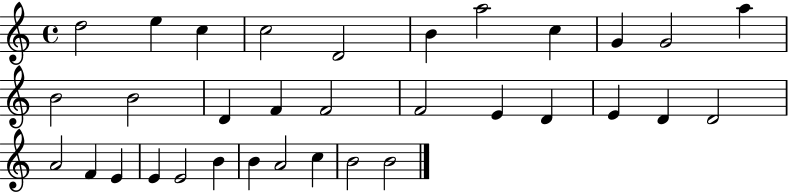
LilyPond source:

{
  \clef treble
  \time 4/4
  \defaultTimeSignature
  \key c \major
  d''2 e''4 c''4 | c''2 d'2 | b'4 a''2 c''4 | g'4 g'2 a''4 | \break b'2 b'2 | d'4 f'4 f'2 | f'2 e'4 d'4 | e'4 d'4 d'2 | \break a'2 f'4 e'4 | e'4 e'2 b'4 | b'4 a'2 c''4 | b'2 b'2 | \break \bar "|."
}